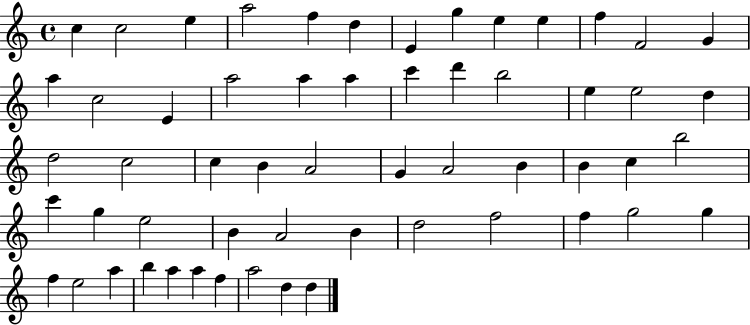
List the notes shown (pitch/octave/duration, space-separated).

C5/q C5/h E5/q A5/h F5/q D5/q E4/q G5/q E5/q E5/q F5/q F4/h G4/q A5/q C5/h E4/q A5/h A5/q A5/q C6/q D6/q B5/h E5/q E5/h D5/q D5/h C5/h C5/q B4/q A4/h G4/q A4/h B4/q B4/q C5/q B5/h C6/q G5/q E5/h B4/q A4/h B4/q D5/h F5/h F5/q G5/h G5/q F5/q E5/h A5/q B5/q A5/q A5/q F5/q A5/h D5/q D5/q